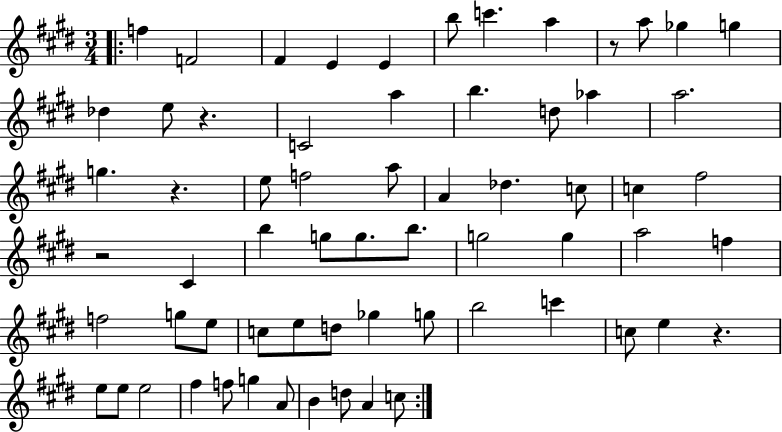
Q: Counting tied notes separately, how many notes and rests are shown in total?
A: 65